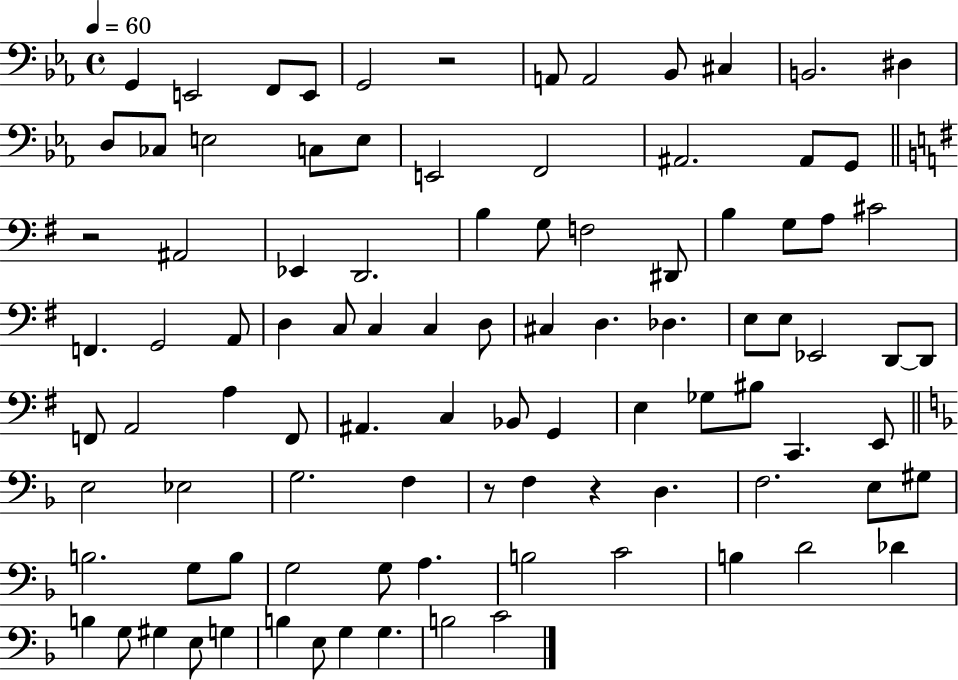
{
  \clef bass
  \time 4/4
  \defaultTimeSignature
  \key ees \major
  \tempo 4 = 60
  g,4 e,2 f,8 e,8 | g,2 r2 | a,8 a,2 bes,8 cis4 | b,2. dis4 | \break d8 ces8 e2 c8 e8 | e,2 f,2 | ais,2. ais,8 g,8 | \bar "||" \break \key e \minor r2 ais,2 | ees,4 d,2. | b4 g8 f2 dis,8 | b4 g8 a8 cis'2 | \break f,4. g,2 a,8 | d4 c8 c4 c4 d8 | cis4 d4. des4. | e8 e8 ees,2 d,8~ d,8 | \break f,8 a,2 a4 f,8 | ais,4. c4 bes,8 g,4 | e4 ges8 bis8 c,4. e,8 | \bar "||" \break \key f \major e2 ees2 | g2. f4 | r8 f4 r4 d4. | f2. e8 gis8 | \break b2. g8 b8 | g2 g8 a4. | b2 c'2 | b4 d'2 des'4 | \break b4 g8 gis4 e8 g4 | b4 e8 g4 g4. | b2 c'2 | \bar "|."
}